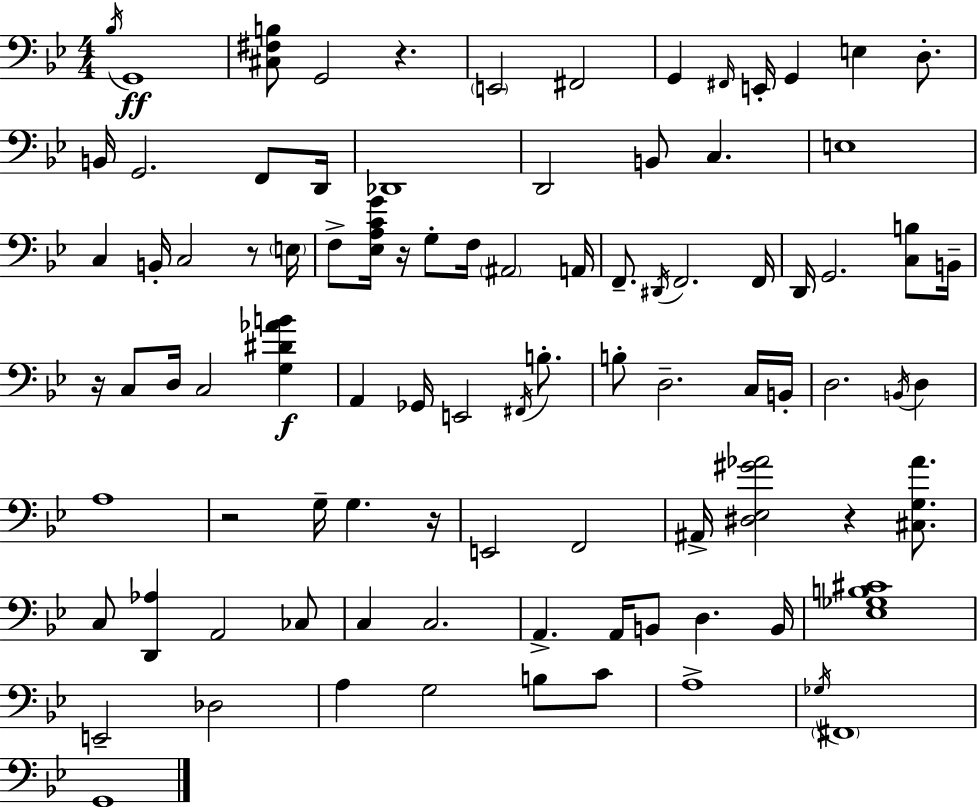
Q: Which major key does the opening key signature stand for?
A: Bb major